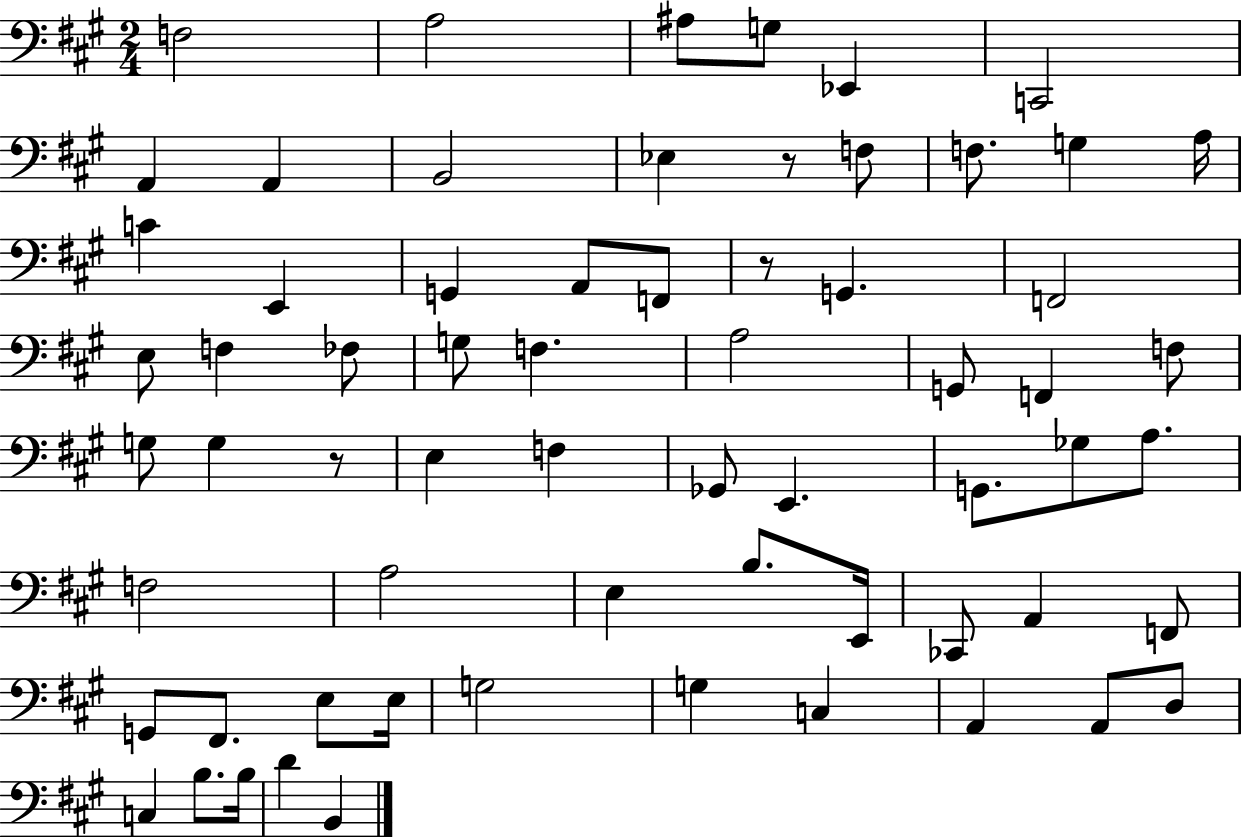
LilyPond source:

{
  \clef bass
  \numericTimeSignature
  \time 2/4
  \key a \major
  f2 | a2 | ais8 g8 ees,4 | c,2 | \break a,4 a,4 | b,2 | ees4 r8 f8 | f8. g4 a16 | \break c'4 e,4 | g,4 a,8 f,8 | r8 g,4. | f,2 | \break e8 f4 fes8 | g8 f4. | a2 | g,8 f,4 f8 | \break g8 g4 r8 | e4 f4 | ges,8 e,4. | g,8. ges8 a8. | \break f2 | a2 | e4 b8. e,16 | ces,8 a,4 f,8 | \break g,8 fis,8. e8 e16 | g2 | g4 c4 | a,4 a,8 d8 | \break c4 b8. b16 | d'4 b,4 | \bar "|."
}